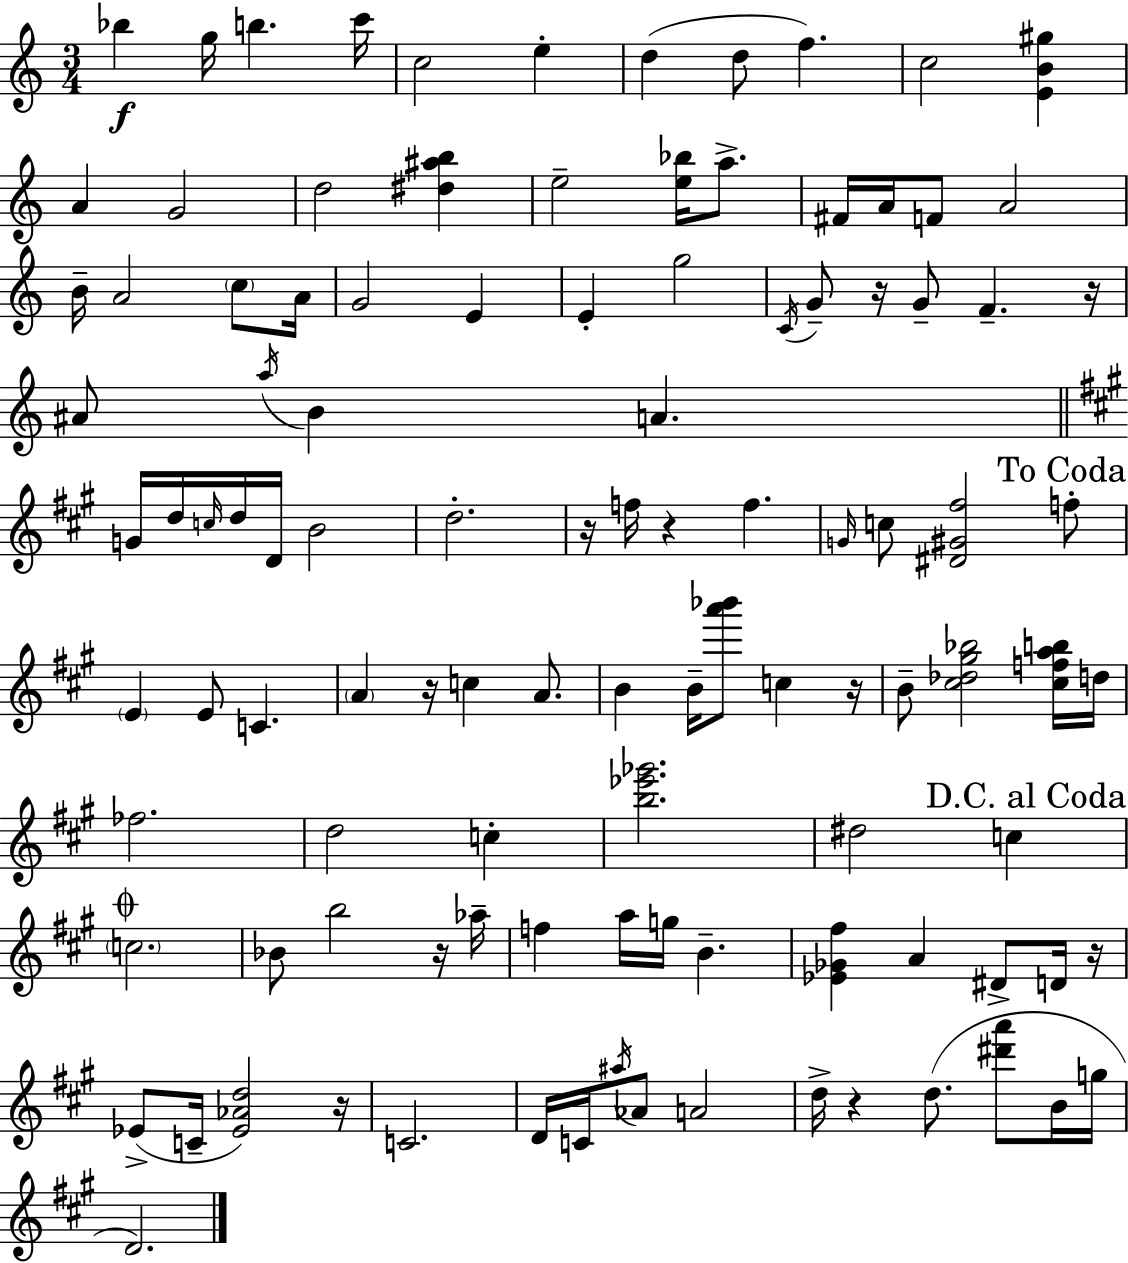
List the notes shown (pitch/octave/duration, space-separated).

Bb5/q G5/s B5/q. C6/s C5/h E5/q D5/q D5/e F5/q. C5/h [E4,B4,G#5]/q A4/q G4/h D5/h [D#5,A#5,B5]/q E5/h [E5,Bb5]/s A5/e. F#4/s A4/s F4/e A4/h B4/s A4/h C5/e A4/s G4/h E4/q E4/q G5/h {C4/s} G4/e R/s G4/e F4/q. R/s A#4/e {A5/s} B4/q A4/q. G4/s D5/s {C5/s} D5/s D4/s B4/h D5/h. R/s F5/s R/q F5/q. {G4/s} C5/e [D#4,G#4,F#5]/h F5/e E4/q E4/e C4/q. A4/q R/s C5/q A4/e. B4/q B4/s [A6,Bb6]/e C5/q R/s B4/e [C#5,Db5,G#5,Bb5]/h [C#5,F5,A5,B5]/s D5/s Fb5/h. D5/h C5/q [B5,Eb6,Gb6]/h. D#5/h C5/q C5/h. Bb4/e B5/h R/s Ab5/s F5/q A5/s G5/s B4/q. [Eb4,Gb4,F#5]/q A4/q D#4/e D4/s R/s Eb4/e C4/s [Eb4,Ab4,D5]/h R/s C4/h. D4/s C4/s {A#5/s} Ab4/e A4/h D5/s R/q D5/e. [D#6,A6]/e B4/s G5/s D4/h.